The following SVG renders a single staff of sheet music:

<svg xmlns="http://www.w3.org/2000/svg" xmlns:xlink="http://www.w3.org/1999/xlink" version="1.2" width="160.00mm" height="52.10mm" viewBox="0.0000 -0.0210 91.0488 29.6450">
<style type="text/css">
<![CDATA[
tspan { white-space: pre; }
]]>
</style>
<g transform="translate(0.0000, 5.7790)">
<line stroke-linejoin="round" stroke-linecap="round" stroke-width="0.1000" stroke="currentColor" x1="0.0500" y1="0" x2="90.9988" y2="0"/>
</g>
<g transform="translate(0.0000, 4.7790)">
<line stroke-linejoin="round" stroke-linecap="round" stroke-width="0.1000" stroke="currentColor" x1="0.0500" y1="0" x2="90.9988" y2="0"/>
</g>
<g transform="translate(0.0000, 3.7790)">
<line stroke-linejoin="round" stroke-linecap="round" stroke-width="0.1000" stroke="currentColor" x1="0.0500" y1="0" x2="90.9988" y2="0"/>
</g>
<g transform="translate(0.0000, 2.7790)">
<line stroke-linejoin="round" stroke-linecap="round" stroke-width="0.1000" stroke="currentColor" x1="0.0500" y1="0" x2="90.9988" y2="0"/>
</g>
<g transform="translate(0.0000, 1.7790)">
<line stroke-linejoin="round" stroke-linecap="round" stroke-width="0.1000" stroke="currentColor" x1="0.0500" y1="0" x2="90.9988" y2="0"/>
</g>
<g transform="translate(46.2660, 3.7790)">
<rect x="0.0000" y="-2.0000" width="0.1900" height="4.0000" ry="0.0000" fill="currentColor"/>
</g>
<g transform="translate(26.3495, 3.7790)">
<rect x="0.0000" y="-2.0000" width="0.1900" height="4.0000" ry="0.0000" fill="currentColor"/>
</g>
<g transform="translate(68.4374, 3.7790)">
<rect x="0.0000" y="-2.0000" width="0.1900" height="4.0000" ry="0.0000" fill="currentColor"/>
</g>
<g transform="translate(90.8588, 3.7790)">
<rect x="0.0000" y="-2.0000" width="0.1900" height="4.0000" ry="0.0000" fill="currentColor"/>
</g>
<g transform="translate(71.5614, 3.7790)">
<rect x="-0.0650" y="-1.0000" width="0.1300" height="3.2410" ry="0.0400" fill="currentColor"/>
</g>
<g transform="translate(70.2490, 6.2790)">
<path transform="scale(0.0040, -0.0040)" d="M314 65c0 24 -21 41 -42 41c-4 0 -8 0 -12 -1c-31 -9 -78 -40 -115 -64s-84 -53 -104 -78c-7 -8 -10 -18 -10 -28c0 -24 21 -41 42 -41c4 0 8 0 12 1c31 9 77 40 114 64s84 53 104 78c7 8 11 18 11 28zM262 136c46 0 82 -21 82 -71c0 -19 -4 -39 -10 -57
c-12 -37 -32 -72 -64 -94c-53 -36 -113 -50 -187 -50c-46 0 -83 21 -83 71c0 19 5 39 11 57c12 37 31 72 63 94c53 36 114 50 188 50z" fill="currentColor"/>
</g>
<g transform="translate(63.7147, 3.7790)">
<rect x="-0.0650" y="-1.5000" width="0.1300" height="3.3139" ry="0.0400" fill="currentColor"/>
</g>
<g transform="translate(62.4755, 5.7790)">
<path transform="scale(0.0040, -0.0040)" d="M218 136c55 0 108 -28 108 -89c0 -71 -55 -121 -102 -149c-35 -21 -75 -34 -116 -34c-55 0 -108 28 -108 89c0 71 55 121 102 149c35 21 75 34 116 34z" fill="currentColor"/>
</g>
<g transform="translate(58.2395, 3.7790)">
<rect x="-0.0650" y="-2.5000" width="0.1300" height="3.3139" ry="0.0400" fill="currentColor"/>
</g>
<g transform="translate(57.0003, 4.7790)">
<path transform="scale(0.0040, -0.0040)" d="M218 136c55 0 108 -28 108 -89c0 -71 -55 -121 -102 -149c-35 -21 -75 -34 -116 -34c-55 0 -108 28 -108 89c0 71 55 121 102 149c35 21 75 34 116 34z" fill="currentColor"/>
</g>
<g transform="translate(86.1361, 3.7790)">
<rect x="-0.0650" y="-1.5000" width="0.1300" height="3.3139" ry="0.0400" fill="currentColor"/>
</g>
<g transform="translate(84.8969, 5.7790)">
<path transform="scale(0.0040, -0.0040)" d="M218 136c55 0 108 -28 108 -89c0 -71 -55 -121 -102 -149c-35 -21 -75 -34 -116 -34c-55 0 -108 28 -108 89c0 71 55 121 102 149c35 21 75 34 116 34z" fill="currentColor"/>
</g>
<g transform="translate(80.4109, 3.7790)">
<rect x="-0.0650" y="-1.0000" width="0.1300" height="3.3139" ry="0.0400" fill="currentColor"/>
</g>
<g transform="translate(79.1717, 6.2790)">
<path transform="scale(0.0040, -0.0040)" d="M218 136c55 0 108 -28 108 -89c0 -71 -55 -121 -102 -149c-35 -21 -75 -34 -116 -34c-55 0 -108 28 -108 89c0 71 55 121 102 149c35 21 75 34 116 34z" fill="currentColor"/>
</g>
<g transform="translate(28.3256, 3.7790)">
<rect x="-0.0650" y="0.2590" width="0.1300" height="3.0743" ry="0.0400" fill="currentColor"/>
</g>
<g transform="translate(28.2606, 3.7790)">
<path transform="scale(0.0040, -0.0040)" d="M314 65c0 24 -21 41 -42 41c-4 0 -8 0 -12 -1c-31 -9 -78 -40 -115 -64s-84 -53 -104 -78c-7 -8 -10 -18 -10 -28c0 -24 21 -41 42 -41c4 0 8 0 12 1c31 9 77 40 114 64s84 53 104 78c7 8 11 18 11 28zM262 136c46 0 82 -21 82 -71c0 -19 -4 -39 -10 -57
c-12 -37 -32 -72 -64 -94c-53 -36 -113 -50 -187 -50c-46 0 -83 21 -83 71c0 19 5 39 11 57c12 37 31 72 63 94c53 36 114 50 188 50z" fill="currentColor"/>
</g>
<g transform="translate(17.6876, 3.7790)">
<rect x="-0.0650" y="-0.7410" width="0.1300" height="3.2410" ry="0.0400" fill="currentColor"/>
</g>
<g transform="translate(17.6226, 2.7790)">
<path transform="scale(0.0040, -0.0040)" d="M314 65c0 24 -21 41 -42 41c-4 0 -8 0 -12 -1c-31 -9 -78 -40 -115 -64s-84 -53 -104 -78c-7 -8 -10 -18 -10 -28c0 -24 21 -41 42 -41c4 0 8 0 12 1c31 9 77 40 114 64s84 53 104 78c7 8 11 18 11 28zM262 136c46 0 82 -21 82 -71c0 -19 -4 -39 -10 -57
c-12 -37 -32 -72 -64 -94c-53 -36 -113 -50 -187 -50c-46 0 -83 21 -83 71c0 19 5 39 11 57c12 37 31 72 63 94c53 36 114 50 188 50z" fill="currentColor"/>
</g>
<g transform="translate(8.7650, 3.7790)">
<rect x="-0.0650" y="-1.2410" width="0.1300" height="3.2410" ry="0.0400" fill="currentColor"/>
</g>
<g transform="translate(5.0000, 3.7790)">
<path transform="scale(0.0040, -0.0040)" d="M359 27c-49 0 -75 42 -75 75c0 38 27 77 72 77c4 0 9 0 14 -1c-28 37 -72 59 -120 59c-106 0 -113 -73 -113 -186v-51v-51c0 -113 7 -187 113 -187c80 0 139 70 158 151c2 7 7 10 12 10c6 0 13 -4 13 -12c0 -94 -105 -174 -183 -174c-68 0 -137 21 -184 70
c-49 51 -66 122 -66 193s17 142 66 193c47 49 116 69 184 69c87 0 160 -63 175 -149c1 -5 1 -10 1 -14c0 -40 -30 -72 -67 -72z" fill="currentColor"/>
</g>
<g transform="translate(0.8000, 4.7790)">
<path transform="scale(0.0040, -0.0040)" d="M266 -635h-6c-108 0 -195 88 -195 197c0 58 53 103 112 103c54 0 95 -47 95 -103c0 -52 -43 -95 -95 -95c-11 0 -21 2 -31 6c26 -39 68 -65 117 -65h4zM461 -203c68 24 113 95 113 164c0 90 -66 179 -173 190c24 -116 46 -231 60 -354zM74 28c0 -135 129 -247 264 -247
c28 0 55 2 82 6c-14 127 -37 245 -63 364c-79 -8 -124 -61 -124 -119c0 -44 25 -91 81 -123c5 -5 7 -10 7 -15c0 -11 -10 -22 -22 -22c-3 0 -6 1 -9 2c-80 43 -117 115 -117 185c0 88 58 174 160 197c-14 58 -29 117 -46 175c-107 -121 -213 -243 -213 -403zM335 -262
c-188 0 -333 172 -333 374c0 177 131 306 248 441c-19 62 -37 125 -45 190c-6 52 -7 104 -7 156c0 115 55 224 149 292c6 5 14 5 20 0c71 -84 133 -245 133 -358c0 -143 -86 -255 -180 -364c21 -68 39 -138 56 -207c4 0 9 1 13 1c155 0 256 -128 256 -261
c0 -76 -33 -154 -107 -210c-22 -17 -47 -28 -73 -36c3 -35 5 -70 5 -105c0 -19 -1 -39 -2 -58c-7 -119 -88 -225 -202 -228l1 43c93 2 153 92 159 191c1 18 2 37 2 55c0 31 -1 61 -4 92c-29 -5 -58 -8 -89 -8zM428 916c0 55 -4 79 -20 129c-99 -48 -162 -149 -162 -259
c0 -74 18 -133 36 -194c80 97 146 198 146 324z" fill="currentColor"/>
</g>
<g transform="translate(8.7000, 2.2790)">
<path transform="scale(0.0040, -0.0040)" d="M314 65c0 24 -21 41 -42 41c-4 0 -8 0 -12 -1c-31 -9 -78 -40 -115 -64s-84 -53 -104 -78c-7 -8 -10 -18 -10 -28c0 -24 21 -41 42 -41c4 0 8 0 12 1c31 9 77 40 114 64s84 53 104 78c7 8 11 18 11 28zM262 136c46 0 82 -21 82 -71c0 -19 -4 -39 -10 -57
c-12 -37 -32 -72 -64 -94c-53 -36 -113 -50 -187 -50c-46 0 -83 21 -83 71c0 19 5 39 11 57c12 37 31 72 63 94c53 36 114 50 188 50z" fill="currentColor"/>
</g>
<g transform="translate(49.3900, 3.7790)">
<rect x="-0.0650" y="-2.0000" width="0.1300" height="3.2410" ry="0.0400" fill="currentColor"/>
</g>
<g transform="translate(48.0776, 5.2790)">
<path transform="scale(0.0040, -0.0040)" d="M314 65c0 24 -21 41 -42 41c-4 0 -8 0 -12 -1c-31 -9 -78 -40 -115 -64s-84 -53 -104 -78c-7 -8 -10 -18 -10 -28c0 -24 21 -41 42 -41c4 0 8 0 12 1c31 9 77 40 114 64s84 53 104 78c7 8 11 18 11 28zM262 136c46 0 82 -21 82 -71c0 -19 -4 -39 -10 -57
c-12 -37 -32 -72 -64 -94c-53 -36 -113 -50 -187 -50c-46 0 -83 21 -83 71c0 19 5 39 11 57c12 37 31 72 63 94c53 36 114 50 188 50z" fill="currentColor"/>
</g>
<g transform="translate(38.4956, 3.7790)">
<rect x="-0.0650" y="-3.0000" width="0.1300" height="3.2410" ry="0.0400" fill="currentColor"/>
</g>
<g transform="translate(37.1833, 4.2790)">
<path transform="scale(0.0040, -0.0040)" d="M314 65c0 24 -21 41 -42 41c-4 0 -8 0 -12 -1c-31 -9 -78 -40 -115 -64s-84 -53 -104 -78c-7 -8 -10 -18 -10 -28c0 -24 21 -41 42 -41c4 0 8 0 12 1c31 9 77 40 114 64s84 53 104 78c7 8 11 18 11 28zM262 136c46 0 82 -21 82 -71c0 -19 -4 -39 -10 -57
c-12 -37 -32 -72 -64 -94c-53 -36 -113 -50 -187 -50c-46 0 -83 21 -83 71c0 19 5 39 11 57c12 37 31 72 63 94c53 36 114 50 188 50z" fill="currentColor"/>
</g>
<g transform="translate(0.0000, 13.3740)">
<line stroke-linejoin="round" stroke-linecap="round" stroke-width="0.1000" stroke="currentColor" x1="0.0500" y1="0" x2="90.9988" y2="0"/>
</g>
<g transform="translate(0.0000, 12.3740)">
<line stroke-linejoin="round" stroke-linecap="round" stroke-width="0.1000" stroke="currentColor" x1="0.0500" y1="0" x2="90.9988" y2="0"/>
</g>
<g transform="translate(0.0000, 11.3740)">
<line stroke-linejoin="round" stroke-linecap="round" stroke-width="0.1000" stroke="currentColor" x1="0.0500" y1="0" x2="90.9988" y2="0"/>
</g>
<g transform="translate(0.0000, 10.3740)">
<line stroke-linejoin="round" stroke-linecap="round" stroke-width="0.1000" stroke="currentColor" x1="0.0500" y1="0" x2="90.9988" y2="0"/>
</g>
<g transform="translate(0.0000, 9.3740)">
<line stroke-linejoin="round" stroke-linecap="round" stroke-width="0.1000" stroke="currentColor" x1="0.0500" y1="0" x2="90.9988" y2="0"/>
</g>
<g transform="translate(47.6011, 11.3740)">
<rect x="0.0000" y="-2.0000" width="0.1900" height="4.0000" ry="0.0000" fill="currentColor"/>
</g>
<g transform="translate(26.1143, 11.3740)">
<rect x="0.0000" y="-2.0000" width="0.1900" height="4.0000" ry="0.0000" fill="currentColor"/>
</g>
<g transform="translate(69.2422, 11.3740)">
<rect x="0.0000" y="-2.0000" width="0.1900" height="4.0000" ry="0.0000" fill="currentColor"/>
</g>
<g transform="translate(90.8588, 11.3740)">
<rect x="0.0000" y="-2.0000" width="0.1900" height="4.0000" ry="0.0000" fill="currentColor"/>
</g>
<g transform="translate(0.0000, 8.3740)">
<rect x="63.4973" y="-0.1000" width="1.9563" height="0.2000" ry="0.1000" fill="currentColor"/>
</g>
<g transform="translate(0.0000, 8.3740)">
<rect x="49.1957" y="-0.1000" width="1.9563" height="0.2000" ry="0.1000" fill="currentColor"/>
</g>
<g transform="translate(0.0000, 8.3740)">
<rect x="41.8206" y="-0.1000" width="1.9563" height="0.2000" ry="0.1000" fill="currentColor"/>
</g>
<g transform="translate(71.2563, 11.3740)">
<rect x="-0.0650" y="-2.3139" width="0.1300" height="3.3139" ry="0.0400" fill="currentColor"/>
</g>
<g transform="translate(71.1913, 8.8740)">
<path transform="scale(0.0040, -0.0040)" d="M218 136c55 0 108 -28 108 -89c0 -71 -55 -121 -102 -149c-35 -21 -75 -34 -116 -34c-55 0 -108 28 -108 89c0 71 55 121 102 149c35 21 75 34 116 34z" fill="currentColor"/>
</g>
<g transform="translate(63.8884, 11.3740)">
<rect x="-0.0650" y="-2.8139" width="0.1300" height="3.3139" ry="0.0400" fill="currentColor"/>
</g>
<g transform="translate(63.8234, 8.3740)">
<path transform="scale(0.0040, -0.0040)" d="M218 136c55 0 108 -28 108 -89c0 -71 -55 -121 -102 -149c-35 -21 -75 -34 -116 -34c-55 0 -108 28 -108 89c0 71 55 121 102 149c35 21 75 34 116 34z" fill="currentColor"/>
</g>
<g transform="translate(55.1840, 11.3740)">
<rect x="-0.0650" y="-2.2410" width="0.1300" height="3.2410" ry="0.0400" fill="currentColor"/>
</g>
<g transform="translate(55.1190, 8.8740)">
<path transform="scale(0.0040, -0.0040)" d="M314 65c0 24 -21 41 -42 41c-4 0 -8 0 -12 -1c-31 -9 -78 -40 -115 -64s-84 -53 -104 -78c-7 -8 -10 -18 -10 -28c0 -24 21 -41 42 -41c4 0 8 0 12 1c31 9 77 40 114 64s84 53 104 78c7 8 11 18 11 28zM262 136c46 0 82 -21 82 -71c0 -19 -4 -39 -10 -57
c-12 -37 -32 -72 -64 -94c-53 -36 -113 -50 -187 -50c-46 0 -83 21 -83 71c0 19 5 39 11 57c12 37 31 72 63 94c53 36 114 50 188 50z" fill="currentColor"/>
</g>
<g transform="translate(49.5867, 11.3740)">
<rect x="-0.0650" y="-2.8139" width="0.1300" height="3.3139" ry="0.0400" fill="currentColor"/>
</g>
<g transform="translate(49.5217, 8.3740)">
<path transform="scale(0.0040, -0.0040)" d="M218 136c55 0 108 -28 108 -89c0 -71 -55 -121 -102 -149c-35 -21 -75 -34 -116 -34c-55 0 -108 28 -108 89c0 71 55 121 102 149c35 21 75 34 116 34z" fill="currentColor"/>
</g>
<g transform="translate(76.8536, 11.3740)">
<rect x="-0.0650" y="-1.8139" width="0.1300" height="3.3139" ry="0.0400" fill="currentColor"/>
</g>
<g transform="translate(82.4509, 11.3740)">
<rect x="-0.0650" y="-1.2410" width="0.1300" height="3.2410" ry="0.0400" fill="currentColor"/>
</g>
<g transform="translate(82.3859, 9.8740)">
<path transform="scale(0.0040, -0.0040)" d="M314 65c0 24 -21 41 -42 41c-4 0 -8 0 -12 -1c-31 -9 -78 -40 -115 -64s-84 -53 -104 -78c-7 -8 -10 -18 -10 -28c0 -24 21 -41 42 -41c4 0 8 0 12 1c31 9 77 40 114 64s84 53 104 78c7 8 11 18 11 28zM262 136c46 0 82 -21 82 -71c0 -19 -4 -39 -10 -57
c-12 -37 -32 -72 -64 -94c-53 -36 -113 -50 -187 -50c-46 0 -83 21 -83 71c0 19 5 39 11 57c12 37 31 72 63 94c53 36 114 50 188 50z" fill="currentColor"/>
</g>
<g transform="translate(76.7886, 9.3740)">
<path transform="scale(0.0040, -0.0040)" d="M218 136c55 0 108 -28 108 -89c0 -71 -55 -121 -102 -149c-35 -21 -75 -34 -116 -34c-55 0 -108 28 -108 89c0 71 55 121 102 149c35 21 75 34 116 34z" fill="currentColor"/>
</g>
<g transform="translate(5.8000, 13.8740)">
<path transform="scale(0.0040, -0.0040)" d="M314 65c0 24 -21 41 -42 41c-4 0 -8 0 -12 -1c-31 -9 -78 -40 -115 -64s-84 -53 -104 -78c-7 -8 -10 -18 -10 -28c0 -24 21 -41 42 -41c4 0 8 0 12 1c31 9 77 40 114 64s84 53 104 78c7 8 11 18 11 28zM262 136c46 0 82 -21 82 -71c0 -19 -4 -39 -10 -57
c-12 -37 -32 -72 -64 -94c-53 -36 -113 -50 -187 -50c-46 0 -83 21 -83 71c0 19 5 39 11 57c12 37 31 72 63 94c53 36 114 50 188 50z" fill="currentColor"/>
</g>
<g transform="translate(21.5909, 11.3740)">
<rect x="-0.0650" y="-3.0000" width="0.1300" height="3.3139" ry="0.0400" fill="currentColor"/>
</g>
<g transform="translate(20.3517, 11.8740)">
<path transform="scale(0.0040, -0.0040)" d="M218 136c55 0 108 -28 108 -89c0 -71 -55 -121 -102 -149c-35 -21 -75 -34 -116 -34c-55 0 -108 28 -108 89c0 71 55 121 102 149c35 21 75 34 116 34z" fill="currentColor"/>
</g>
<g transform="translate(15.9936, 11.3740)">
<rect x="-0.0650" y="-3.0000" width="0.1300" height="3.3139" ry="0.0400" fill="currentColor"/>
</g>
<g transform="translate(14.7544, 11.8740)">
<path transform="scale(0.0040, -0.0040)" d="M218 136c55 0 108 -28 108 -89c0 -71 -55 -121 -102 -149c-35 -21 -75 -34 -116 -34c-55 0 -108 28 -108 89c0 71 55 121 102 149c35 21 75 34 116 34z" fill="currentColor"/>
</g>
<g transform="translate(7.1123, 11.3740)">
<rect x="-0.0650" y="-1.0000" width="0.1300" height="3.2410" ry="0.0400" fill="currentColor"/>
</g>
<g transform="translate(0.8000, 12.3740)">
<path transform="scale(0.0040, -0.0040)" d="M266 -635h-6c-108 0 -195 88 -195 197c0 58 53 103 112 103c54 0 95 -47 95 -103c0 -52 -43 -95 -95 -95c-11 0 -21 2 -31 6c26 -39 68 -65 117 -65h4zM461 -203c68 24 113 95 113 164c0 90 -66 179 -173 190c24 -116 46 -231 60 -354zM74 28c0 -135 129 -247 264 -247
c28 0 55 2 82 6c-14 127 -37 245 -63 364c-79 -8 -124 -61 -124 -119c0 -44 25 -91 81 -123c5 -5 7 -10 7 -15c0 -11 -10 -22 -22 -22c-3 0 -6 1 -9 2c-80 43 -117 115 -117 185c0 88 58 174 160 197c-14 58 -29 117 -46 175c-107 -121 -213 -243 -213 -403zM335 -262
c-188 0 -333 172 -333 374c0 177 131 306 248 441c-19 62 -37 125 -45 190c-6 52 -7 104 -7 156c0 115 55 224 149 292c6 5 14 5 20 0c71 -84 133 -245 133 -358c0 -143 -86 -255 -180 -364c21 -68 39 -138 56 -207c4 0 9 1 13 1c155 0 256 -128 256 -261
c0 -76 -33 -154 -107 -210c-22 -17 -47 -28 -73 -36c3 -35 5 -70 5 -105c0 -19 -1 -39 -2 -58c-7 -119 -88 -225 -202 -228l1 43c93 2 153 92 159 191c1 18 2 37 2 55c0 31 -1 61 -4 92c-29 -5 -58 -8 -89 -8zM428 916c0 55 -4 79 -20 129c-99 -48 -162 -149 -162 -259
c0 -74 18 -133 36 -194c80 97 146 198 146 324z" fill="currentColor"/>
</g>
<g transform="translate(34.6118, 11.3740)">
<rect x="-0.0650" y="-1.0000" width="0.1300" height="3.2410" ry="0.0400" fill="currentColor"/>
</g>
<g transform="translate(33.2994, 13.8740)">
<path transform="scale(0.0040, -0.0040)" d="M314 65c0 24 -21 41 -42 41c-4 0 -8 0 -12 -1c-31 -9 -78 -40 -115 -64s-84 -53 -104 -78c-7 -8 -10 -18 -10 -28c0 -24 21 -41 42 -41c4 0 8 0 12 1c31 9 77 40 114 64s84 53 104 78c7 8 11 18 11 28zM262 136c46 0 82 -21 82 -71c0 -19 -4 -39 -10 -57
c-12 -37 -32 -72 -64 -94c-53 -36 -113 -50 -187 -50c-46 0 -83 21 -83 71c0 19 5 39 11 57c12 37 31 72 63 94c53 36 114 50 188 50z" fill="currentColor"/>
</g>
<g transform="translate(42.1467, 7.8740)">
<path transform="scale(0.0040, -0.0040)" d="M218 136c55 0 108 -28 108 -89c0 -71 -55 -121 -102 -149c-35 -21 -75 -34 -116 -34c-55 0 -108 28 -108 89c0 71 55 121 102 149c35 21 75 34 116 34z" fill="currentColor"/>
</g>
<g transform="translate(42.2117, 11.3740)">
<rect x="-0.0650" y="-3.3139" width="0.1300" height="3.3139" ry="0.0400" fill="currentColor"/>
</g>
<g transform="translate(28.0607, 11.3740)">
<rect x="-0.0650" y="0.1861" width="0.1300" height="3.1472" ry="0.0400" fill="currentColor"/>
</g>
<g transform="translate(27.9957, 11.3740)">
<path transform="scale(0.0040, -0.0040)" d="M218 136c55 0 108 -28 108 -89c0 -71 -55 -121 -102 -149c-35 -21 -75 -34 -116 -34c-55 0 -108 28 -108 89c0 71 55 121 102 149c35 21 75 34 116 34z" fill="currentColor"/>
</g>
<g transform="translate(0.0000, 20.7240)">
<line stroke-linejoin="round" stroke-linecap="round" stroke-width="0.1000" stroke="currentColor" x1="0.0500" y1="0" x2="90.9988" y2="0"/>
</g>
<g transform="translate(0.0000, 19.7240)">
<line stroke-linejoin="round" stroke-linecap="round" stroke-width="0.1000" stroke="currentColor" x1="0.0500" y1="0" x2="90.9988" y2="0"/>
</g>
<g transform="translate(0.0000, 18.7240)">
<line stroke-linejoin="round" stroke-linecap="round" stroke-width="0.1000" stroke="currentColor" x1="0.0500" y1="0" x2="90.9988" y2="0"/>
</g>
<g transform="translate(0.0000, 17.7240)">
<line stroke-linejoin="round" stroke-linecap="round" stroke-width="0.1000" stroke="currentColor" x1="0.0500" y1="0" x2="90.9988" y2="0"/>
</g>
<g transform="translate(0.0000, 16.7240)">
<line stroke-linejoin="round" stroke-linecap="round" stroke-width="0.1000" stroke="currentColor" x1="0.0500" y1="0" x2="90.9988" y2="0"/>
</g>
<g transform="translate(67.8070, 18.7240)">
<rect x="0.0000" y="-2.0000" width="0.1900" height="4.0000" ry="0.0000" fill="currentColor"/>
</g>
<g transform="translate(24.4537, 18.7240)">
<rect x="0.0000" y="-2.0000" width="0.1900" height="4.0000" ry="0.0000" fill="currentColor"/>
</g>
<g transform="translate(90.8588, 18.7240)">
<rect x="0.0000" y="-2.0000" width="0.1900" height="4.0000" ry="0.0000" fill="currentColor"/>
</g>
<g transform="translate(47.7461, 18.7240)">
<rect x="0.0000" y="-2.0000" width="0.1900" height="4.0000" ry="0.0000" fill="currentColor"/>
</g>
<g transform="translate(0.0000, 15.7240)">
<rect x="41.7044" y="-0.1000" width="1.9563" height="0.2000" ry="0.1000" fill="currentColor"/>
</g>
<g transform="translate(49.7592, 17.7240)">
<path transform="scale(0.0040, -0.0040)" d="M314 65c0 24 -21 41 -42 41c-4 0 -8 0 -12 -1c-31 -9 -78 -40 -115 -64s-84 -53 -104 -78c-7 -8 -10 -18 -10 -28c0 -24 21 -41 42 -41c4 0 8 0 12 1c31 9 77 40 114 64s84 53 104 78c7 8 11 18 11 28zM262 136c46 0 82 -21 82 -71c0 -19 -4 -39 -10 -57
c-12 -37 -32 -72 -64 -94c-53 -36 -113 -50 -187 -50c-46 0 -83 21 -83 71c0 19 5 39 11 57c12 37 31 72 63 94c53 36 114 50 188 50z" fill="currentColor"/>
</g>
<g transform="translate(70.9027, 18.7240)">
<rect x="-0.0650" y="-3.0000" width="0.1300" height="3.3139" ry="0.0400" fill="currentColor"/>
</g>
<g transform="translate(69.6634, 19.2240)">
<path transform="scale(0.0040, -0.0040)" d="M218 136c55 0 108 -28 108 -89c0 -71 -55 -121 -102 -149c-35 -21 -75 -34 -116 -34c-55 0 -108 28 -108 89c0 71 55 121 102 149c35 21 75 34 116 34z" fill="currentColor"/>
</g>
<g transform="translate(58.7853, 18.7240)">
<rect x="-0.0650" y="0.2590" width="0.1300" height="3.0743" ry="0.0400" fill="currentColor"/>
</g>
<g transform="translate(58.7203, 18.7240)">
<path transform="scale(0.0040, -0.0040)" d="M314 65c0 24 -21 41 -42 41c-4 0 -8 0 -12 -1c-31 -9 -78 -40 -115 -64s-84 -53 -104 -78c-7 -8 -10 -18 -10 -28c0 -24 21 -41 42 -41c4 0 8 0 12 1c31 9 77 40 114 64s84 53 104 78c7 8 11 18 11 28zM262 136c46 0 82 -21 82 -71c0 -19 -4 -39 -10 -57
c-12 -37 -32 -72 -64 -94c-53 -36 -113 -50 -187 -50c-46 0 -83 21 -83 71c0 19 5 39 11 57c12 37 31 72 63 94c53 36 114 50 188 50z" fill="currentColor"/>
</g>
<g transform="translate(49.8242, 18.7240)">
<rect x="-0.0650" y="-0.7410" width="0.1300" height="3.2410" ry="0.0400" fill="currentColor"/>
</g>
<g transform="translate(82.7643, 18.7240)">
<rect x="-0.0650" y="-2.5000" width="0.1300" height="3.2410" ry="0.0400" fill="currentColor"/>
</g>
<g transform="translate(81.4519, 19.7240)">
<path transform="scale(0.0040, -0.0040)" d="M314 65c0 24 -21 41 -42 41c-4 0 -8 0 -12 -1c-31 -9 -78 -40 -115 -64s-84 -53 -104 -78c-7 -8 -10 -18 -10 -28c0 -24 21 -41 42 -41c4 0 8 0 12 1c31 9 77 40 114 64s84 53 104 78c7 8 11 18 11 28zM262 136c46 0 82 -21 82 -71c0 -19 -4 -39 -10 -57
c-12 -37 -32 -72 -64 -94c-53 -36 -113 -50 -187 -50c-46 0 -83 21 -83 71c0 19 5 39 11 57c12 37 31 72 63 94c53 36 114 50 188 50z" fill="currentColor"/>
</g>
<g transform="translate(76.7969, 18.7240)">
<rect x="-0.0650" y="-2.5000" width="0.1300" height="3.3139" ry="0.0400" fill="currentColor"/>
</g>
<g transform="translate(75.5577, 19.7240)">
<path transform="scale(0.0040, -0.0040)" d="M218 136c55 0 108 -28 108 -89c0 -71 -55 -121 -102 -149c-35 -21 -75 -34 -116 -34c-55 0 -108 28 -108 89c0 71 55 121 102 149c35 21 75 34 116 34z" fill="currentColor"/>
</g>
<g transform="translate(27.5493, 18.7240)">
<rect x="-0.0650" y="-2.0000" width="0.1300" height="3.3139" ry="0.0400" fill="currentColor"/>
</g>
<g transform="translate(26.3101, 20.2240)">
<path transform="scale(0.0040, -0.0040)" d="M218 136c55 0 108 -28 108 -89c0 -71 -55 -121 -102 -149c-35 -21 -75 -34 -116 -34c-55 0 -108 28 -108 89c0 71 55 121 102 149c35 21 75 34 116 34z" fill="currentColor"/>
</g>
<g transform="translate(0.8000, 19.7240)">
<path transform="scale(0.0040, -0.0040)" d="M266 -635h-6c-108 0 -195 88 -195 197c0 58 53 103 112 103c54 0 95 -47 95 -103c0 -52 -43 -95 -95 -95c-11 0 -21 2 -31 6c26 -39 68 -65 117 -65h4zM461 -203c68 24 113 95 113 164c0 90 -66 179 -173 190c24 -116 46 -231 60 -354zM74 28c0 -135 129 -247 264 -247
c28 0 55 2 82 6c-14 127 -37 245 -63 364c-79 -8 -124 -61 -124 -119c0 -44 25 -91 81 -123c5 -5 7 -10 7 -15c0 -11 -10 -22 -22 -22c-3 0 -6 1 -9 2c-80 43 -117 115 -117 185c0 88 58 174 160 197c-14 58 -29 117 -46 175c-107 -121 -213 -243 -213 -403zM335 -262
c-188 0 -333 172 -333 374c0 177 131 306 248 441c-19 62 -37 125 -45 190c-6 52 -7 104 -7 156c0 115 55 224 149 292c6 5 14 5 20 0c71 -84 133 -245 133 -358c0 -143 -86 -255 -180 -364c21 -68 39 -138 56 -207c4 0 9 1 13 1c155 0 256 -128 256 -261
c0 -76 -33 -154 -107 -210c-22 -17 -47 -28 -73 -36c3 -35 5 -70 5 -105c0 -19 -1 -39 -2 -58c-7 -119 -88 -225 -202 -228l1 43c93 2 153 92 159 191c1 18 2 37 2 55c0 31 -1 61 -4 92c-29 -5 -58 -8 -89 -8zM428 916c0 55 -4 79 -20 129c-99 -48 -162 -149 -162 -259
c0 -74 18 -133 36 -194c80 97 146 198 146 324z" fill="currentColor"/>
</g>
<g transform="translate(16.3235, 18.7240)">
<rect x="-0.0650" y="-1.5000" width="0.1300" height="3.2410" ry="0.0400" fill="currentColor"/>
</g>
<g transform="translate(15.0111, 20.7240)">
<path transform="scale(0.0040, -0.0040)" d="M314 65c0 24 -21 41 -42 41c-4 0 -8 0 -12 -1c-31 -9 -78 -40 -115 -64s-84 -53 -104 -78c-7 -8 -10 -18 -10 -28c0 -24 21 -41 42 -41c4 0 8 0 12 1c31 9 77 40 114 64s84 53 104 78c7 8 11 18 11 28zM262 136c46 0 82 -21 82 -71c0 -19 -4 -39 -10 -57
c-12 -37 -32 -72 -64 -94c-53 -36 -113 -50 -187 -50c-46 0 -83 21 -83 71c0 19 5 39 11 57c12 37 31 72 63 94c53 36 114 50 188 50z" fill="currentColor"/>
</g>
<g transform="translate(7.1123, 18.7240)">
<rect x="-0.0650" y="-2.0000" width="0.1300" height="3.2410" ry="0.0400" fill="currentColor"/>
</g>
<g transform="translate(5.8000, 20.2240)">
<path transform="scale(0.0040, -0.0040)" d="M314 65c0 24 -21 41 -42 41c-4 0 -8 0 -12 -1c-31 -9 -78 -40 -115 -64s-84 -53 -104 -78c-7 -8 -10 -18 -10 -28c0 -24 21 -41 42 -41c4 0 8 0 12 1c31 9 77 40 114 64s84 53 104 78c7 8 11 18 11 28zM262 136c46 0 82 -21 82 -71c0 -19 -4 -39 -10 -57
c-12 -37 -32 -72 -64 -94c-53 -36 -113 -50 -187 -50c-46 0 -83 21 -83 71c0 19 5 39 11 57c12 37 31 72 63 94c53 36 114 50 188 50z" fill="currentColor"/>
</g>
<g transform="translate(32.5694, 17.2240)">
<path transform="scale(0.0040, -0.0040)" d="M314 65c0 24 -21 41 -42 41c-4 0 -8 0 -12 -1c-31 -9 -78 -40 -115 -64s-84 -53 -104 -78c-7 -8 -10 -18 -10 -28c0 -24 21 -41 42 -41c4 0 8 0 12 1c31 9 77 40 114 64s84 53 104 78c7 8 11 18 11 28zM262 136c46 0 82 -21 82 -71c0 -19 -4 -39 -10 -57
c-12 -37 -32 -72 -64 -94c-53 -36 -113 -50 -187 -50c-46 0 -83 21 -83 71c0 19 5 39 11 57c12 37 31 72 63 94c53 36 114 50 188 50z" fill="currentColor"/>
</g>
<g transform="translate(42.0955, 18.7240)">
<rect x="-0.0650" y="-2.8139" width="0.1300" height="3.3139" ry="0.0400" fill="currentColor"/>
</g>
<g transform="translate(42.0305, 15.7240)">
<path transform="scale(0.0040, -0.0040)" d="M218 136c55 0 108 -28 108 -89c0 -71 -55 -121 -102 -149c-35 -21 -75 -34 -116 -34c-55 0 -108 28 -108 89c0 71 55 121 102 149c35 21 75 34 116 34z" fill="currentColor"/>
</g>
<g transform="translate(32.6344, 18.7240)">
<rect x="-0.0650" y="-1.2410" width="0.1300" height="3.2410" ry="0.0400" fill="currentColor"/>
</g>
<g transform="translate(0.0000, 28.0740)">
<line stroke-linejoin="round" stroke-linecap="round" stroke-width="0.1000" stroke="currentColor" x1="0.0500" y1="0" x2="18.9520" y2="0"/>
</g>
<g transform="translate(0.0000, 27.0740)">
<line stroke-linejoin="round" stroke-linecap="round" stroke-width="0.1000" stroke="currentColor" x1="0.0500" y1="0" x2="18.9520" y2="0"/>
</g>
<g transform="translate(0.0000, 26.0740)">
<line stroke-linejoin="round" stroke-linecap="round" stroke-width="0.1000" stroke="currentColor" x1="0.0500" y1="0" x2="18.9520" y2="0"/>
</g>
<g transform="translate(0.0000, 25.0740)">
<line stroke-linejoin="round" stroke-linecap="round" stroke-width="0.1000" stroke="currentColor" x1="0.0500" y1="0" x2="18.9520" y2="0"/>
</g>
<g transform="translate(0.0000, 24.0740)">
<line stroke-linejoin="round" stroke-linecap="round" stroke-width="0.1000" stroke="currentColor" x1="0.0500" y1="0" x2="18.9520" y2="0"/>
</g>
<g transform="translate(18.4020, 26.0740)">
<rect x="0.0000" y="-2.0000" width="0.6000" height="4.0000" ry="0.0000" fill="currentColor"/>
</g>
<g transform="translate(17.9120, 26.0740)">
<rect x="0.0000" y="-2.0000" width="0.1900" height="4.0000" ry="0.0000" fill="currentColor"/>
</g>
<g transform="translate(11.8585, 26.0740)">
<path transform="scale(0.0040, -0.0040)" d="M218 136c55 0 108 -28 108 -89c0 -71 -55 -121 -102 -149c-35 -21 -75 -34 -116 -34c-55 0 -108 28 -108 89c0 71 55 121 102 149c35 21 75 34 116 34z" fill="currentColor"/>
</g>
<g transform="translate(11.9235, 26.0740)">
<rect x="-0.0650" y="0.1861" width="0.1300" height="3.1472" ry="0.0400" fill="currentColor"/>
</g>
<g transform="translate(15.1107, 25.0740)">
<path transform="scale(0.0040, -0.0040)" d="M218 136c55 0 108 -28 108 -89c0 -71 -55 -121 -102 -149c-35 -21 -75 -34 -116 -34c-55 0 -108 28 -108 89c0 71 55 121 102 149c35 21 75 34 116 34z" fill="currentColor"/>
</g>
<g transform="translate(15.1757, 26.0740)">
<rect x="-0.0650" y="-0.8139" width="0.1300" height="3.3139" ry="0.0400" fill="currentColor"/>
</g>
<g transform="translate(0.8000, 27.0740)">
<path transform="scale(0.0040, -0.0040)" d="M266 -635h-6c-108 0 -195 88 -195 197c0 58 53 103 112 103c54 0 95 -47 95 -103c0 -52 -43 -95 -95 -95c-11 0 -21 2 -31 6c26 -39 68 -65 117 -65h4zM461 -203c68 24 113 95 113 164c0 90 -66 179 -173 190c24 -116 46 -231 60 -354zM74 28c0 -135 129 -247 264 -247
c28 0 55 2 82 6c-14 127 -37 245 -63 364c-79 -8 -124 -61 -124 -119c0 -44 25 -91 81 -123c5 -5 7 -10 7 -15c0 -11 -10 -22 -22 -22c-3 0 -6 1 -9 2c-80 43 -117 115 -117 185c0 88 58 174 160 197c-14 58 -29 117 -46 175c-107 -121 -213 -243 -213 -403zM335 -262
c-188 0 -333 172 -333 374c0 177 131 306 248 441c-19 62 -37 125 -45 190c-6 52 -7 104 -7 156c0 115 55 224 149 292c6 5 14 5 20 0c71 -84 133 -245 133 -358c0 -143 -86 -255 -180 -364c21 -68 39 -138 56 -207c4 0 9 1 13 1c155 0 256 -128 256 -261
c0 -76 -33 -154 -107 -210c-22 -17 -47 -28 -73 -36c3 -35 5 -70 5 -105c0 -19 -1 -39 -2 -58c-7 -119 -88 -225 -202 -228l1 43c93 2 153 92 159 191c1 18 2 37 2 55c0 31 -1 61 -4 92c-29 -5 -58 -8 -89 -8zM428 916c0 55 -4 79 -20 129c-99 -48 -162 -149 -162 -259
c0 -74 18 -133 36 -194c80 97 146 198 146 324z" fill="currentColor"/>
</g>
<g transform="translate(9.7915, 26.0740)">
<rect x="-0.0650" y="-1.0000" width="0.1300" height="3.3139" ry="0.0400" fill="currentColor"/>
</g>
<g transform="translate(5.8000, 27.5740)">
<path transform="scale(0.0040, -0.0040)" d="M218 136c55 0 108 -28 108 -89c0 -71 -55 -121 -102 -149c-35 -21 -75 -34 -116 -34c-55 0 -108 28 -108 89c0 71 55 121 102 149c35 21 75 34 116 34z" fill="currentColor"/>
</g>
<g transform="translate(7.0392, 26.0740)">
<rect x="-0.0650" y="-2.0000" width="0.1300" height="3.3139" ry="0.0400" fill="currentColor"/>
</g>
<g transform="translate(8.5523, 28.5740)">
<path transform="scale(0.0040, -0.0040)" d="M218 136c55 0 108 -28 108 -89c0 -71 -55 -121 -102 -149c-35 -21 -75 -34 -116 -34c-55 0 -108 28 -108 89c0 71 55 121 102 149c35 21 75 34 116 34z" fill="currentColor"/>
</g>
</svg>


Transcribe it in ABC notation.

X:1
T:
M:C
L:1/8
K:C
e4 d4 | B4 A4 | F4 G2 E2 | D4 D2 E2 |
D4 A2 A2 | B2 D4 b2 | a2 g4 a2 | g2 f2 e4 |
F4 E4 | F2 e4 a2 | d4 B4 | A2 G2 G4 |
F2 D2 B2 d2 |]